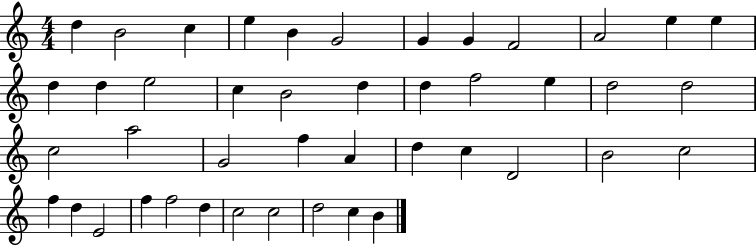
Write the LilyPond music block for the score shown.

{
  \clef treble
  \numericTimeSignature
  \time 4/4
  \key c \major
  d''4 b'2 c''4 | e''4 b'4 g'2 | g'4 g'4 f'2 | a'2 e''4 e''4 | \break d''4 d''4 e''2 | c''4 b'2 d''4 | d''4 f''2 e''4 | d''2 d''2 | \break c''2 a''2 | g'2 f''4 a'4 | d''4 c''4 d'2 | b'2 c''2 | \break f''4 d''4 e'2 | f''4 f''2 d''4 | c''2 c''2 | d''2 c''4 b'4 | \break \bar "|."
}